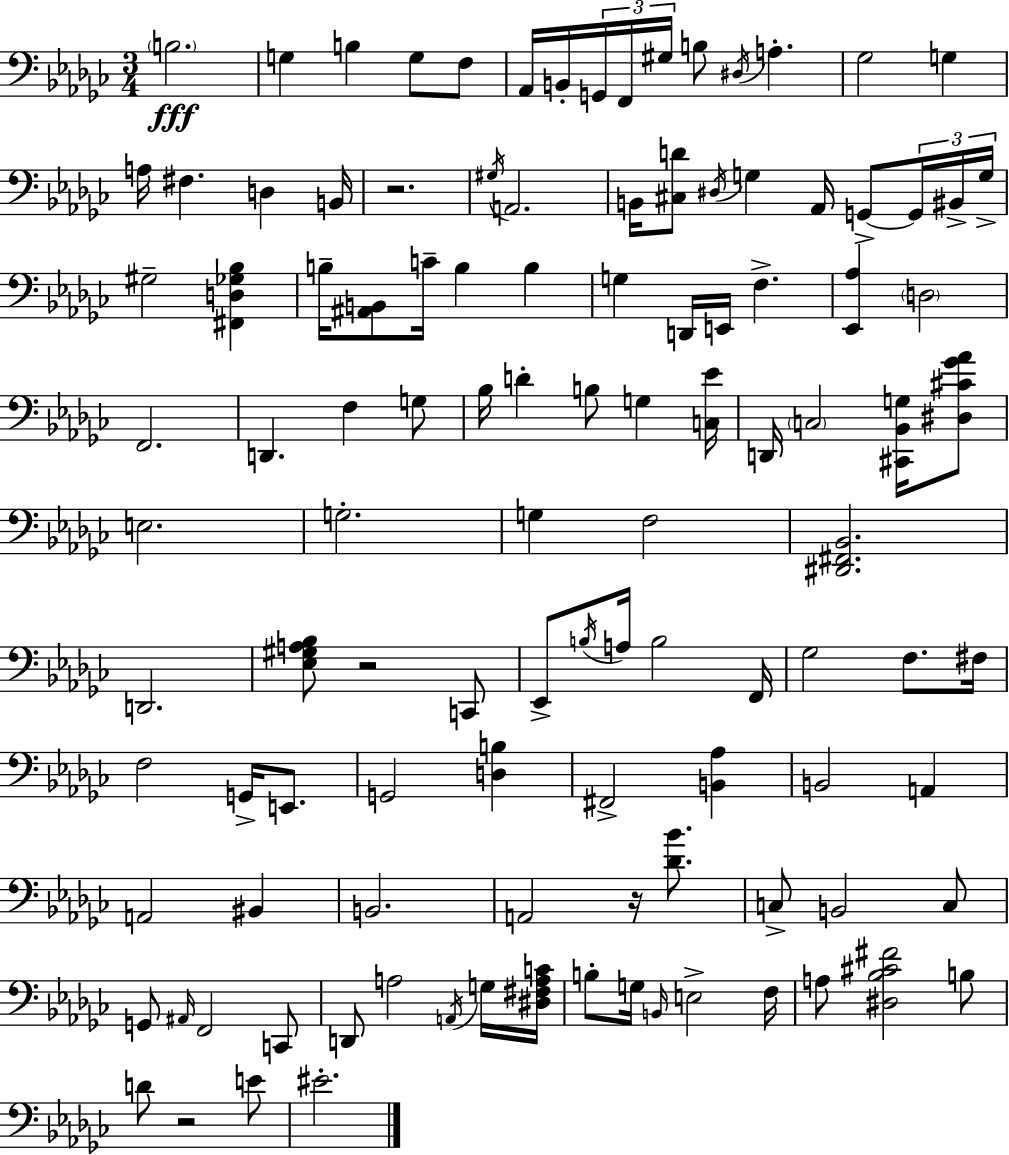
X:1
T:
M:3/4
L:1/8
K:Ebm clef=bass
!fff!=B,6 | =G,2 =B,2 =G, F, | A,,/2 .=B,,/2 (3=G,,/2 F,,/2 ^G,/2 =B, {/^D,/2} .=A,3 | G,4 =G,2 |
=A,/2 ^F,3 =D,2 =B,,/2 | z6 | {/^G,/2} =A,,6 | =B,,/2 [^C,=D] {/^D,/2} =G,2 A,,/2 !accent!=G,,- (3=G,,/2 !accent!^B,,/2 !accent!=G,/2 |
!tenuto!^G,4 [^F,,=D,_G,B,]2 | !tenuto!=B,/2 [^A,,=B,,] !tenuto!=C/2 =B,2 =B,2 | =G,2 =D,,/2 =E,,/2 !accent!F,3 | [E,,A,]2 =D,4 |
F,,6 | =D,,3 F,2 =G, | B,/2 .=D2 =B, =G,2 [=C,E]/2 | =D,,/2 =C,4 [^C,,B,,=G,]/2 [^D,^C_GA] |
=E,6 | .=G,6 | =G,2 F,4 | [^D,,^F,,B,,]6 |
=D,,6 | [E,^G,=A,B,] z4 =C,, | !accent!E,, {/=B,/2} =A,/2 =B,4 F,,/2 | G,4 F,3/2 ^F,/2 |
F,4 !accent!=G,,/2 =E,,3/2 | =G,,4 [=D,=B,]2 | !accent!^F,,4 [=B,,A,]2 | =B,,4 =A,,2 |
=A,,4 ^B,,2 | =B,,6 | =A,,4 z/2 [DB]3/2 | !accent!=C, =B,,4 =C, |
=G,, {^A,,/2} F,,4 =C,, | =D,, =A,4 {/=A,,/2} =G,/2 [^D,^F,=A,=C]/2 | .=B, =G,/2 {=B,,/2} !accent!=E,4 F,/2 | =A, [^D,B,^C^F]4 =B, |
=D z4 =E | .^E6 |]